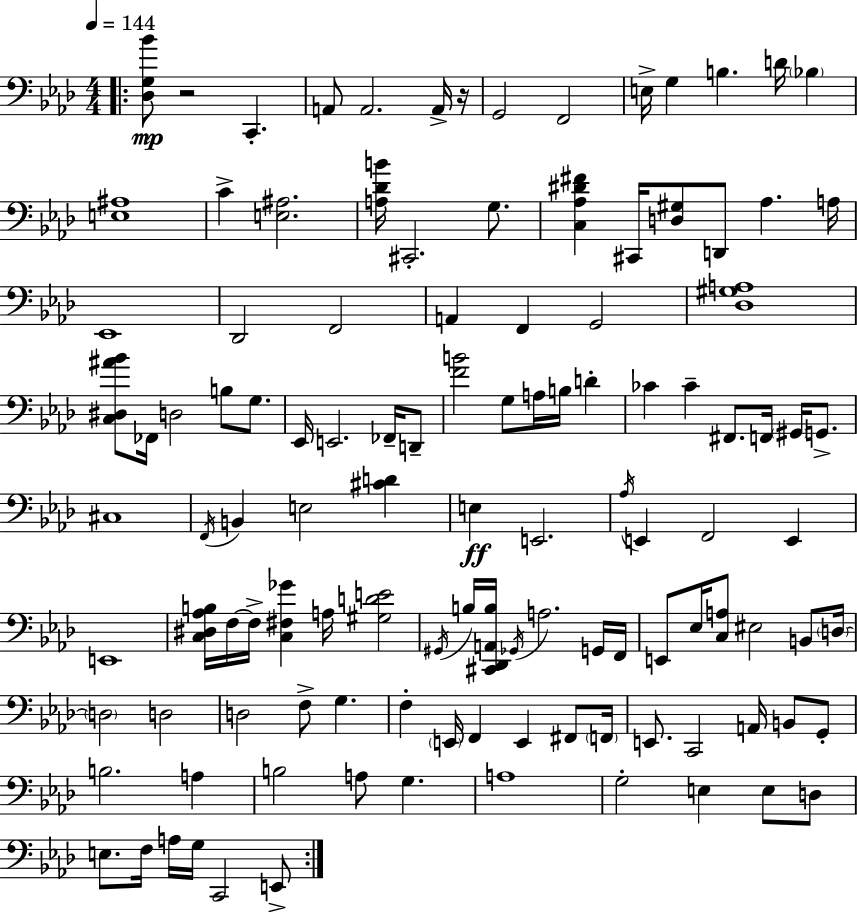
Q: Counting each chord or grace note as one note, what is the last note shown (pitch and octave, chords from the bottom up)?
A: E2